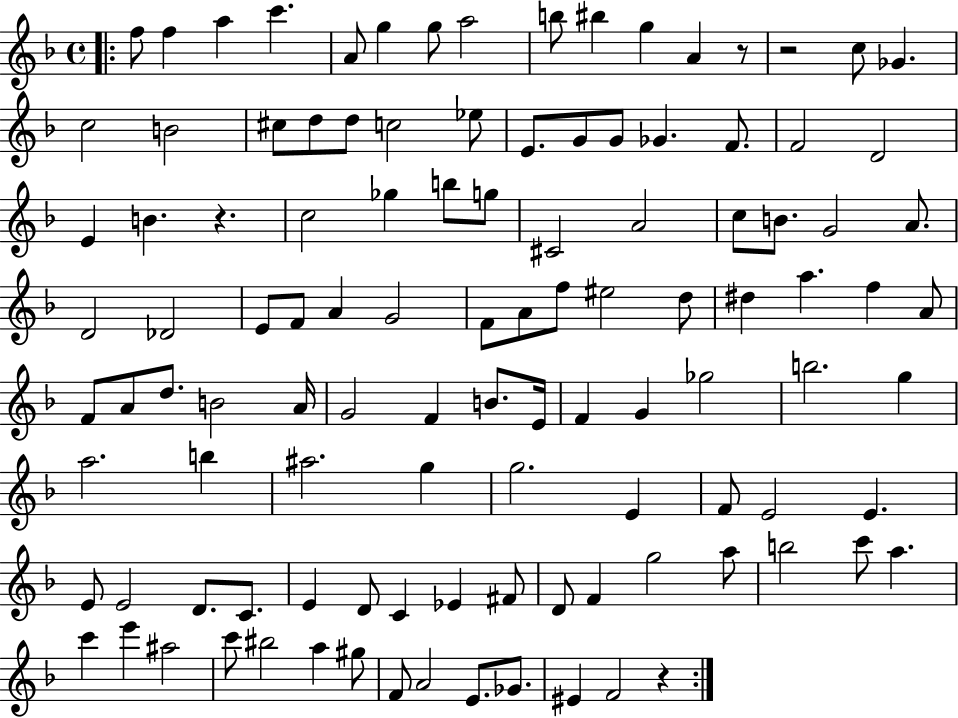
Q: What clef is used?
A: treble